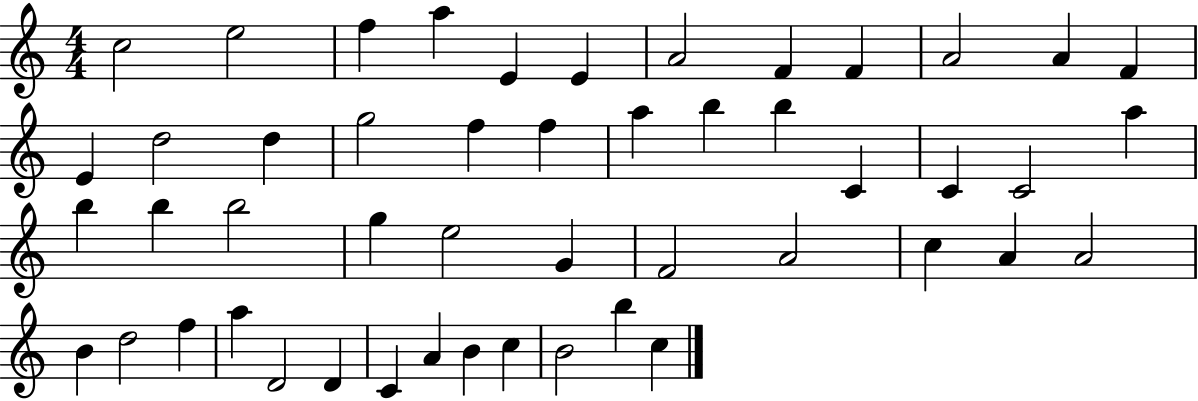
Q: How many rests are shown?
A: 0